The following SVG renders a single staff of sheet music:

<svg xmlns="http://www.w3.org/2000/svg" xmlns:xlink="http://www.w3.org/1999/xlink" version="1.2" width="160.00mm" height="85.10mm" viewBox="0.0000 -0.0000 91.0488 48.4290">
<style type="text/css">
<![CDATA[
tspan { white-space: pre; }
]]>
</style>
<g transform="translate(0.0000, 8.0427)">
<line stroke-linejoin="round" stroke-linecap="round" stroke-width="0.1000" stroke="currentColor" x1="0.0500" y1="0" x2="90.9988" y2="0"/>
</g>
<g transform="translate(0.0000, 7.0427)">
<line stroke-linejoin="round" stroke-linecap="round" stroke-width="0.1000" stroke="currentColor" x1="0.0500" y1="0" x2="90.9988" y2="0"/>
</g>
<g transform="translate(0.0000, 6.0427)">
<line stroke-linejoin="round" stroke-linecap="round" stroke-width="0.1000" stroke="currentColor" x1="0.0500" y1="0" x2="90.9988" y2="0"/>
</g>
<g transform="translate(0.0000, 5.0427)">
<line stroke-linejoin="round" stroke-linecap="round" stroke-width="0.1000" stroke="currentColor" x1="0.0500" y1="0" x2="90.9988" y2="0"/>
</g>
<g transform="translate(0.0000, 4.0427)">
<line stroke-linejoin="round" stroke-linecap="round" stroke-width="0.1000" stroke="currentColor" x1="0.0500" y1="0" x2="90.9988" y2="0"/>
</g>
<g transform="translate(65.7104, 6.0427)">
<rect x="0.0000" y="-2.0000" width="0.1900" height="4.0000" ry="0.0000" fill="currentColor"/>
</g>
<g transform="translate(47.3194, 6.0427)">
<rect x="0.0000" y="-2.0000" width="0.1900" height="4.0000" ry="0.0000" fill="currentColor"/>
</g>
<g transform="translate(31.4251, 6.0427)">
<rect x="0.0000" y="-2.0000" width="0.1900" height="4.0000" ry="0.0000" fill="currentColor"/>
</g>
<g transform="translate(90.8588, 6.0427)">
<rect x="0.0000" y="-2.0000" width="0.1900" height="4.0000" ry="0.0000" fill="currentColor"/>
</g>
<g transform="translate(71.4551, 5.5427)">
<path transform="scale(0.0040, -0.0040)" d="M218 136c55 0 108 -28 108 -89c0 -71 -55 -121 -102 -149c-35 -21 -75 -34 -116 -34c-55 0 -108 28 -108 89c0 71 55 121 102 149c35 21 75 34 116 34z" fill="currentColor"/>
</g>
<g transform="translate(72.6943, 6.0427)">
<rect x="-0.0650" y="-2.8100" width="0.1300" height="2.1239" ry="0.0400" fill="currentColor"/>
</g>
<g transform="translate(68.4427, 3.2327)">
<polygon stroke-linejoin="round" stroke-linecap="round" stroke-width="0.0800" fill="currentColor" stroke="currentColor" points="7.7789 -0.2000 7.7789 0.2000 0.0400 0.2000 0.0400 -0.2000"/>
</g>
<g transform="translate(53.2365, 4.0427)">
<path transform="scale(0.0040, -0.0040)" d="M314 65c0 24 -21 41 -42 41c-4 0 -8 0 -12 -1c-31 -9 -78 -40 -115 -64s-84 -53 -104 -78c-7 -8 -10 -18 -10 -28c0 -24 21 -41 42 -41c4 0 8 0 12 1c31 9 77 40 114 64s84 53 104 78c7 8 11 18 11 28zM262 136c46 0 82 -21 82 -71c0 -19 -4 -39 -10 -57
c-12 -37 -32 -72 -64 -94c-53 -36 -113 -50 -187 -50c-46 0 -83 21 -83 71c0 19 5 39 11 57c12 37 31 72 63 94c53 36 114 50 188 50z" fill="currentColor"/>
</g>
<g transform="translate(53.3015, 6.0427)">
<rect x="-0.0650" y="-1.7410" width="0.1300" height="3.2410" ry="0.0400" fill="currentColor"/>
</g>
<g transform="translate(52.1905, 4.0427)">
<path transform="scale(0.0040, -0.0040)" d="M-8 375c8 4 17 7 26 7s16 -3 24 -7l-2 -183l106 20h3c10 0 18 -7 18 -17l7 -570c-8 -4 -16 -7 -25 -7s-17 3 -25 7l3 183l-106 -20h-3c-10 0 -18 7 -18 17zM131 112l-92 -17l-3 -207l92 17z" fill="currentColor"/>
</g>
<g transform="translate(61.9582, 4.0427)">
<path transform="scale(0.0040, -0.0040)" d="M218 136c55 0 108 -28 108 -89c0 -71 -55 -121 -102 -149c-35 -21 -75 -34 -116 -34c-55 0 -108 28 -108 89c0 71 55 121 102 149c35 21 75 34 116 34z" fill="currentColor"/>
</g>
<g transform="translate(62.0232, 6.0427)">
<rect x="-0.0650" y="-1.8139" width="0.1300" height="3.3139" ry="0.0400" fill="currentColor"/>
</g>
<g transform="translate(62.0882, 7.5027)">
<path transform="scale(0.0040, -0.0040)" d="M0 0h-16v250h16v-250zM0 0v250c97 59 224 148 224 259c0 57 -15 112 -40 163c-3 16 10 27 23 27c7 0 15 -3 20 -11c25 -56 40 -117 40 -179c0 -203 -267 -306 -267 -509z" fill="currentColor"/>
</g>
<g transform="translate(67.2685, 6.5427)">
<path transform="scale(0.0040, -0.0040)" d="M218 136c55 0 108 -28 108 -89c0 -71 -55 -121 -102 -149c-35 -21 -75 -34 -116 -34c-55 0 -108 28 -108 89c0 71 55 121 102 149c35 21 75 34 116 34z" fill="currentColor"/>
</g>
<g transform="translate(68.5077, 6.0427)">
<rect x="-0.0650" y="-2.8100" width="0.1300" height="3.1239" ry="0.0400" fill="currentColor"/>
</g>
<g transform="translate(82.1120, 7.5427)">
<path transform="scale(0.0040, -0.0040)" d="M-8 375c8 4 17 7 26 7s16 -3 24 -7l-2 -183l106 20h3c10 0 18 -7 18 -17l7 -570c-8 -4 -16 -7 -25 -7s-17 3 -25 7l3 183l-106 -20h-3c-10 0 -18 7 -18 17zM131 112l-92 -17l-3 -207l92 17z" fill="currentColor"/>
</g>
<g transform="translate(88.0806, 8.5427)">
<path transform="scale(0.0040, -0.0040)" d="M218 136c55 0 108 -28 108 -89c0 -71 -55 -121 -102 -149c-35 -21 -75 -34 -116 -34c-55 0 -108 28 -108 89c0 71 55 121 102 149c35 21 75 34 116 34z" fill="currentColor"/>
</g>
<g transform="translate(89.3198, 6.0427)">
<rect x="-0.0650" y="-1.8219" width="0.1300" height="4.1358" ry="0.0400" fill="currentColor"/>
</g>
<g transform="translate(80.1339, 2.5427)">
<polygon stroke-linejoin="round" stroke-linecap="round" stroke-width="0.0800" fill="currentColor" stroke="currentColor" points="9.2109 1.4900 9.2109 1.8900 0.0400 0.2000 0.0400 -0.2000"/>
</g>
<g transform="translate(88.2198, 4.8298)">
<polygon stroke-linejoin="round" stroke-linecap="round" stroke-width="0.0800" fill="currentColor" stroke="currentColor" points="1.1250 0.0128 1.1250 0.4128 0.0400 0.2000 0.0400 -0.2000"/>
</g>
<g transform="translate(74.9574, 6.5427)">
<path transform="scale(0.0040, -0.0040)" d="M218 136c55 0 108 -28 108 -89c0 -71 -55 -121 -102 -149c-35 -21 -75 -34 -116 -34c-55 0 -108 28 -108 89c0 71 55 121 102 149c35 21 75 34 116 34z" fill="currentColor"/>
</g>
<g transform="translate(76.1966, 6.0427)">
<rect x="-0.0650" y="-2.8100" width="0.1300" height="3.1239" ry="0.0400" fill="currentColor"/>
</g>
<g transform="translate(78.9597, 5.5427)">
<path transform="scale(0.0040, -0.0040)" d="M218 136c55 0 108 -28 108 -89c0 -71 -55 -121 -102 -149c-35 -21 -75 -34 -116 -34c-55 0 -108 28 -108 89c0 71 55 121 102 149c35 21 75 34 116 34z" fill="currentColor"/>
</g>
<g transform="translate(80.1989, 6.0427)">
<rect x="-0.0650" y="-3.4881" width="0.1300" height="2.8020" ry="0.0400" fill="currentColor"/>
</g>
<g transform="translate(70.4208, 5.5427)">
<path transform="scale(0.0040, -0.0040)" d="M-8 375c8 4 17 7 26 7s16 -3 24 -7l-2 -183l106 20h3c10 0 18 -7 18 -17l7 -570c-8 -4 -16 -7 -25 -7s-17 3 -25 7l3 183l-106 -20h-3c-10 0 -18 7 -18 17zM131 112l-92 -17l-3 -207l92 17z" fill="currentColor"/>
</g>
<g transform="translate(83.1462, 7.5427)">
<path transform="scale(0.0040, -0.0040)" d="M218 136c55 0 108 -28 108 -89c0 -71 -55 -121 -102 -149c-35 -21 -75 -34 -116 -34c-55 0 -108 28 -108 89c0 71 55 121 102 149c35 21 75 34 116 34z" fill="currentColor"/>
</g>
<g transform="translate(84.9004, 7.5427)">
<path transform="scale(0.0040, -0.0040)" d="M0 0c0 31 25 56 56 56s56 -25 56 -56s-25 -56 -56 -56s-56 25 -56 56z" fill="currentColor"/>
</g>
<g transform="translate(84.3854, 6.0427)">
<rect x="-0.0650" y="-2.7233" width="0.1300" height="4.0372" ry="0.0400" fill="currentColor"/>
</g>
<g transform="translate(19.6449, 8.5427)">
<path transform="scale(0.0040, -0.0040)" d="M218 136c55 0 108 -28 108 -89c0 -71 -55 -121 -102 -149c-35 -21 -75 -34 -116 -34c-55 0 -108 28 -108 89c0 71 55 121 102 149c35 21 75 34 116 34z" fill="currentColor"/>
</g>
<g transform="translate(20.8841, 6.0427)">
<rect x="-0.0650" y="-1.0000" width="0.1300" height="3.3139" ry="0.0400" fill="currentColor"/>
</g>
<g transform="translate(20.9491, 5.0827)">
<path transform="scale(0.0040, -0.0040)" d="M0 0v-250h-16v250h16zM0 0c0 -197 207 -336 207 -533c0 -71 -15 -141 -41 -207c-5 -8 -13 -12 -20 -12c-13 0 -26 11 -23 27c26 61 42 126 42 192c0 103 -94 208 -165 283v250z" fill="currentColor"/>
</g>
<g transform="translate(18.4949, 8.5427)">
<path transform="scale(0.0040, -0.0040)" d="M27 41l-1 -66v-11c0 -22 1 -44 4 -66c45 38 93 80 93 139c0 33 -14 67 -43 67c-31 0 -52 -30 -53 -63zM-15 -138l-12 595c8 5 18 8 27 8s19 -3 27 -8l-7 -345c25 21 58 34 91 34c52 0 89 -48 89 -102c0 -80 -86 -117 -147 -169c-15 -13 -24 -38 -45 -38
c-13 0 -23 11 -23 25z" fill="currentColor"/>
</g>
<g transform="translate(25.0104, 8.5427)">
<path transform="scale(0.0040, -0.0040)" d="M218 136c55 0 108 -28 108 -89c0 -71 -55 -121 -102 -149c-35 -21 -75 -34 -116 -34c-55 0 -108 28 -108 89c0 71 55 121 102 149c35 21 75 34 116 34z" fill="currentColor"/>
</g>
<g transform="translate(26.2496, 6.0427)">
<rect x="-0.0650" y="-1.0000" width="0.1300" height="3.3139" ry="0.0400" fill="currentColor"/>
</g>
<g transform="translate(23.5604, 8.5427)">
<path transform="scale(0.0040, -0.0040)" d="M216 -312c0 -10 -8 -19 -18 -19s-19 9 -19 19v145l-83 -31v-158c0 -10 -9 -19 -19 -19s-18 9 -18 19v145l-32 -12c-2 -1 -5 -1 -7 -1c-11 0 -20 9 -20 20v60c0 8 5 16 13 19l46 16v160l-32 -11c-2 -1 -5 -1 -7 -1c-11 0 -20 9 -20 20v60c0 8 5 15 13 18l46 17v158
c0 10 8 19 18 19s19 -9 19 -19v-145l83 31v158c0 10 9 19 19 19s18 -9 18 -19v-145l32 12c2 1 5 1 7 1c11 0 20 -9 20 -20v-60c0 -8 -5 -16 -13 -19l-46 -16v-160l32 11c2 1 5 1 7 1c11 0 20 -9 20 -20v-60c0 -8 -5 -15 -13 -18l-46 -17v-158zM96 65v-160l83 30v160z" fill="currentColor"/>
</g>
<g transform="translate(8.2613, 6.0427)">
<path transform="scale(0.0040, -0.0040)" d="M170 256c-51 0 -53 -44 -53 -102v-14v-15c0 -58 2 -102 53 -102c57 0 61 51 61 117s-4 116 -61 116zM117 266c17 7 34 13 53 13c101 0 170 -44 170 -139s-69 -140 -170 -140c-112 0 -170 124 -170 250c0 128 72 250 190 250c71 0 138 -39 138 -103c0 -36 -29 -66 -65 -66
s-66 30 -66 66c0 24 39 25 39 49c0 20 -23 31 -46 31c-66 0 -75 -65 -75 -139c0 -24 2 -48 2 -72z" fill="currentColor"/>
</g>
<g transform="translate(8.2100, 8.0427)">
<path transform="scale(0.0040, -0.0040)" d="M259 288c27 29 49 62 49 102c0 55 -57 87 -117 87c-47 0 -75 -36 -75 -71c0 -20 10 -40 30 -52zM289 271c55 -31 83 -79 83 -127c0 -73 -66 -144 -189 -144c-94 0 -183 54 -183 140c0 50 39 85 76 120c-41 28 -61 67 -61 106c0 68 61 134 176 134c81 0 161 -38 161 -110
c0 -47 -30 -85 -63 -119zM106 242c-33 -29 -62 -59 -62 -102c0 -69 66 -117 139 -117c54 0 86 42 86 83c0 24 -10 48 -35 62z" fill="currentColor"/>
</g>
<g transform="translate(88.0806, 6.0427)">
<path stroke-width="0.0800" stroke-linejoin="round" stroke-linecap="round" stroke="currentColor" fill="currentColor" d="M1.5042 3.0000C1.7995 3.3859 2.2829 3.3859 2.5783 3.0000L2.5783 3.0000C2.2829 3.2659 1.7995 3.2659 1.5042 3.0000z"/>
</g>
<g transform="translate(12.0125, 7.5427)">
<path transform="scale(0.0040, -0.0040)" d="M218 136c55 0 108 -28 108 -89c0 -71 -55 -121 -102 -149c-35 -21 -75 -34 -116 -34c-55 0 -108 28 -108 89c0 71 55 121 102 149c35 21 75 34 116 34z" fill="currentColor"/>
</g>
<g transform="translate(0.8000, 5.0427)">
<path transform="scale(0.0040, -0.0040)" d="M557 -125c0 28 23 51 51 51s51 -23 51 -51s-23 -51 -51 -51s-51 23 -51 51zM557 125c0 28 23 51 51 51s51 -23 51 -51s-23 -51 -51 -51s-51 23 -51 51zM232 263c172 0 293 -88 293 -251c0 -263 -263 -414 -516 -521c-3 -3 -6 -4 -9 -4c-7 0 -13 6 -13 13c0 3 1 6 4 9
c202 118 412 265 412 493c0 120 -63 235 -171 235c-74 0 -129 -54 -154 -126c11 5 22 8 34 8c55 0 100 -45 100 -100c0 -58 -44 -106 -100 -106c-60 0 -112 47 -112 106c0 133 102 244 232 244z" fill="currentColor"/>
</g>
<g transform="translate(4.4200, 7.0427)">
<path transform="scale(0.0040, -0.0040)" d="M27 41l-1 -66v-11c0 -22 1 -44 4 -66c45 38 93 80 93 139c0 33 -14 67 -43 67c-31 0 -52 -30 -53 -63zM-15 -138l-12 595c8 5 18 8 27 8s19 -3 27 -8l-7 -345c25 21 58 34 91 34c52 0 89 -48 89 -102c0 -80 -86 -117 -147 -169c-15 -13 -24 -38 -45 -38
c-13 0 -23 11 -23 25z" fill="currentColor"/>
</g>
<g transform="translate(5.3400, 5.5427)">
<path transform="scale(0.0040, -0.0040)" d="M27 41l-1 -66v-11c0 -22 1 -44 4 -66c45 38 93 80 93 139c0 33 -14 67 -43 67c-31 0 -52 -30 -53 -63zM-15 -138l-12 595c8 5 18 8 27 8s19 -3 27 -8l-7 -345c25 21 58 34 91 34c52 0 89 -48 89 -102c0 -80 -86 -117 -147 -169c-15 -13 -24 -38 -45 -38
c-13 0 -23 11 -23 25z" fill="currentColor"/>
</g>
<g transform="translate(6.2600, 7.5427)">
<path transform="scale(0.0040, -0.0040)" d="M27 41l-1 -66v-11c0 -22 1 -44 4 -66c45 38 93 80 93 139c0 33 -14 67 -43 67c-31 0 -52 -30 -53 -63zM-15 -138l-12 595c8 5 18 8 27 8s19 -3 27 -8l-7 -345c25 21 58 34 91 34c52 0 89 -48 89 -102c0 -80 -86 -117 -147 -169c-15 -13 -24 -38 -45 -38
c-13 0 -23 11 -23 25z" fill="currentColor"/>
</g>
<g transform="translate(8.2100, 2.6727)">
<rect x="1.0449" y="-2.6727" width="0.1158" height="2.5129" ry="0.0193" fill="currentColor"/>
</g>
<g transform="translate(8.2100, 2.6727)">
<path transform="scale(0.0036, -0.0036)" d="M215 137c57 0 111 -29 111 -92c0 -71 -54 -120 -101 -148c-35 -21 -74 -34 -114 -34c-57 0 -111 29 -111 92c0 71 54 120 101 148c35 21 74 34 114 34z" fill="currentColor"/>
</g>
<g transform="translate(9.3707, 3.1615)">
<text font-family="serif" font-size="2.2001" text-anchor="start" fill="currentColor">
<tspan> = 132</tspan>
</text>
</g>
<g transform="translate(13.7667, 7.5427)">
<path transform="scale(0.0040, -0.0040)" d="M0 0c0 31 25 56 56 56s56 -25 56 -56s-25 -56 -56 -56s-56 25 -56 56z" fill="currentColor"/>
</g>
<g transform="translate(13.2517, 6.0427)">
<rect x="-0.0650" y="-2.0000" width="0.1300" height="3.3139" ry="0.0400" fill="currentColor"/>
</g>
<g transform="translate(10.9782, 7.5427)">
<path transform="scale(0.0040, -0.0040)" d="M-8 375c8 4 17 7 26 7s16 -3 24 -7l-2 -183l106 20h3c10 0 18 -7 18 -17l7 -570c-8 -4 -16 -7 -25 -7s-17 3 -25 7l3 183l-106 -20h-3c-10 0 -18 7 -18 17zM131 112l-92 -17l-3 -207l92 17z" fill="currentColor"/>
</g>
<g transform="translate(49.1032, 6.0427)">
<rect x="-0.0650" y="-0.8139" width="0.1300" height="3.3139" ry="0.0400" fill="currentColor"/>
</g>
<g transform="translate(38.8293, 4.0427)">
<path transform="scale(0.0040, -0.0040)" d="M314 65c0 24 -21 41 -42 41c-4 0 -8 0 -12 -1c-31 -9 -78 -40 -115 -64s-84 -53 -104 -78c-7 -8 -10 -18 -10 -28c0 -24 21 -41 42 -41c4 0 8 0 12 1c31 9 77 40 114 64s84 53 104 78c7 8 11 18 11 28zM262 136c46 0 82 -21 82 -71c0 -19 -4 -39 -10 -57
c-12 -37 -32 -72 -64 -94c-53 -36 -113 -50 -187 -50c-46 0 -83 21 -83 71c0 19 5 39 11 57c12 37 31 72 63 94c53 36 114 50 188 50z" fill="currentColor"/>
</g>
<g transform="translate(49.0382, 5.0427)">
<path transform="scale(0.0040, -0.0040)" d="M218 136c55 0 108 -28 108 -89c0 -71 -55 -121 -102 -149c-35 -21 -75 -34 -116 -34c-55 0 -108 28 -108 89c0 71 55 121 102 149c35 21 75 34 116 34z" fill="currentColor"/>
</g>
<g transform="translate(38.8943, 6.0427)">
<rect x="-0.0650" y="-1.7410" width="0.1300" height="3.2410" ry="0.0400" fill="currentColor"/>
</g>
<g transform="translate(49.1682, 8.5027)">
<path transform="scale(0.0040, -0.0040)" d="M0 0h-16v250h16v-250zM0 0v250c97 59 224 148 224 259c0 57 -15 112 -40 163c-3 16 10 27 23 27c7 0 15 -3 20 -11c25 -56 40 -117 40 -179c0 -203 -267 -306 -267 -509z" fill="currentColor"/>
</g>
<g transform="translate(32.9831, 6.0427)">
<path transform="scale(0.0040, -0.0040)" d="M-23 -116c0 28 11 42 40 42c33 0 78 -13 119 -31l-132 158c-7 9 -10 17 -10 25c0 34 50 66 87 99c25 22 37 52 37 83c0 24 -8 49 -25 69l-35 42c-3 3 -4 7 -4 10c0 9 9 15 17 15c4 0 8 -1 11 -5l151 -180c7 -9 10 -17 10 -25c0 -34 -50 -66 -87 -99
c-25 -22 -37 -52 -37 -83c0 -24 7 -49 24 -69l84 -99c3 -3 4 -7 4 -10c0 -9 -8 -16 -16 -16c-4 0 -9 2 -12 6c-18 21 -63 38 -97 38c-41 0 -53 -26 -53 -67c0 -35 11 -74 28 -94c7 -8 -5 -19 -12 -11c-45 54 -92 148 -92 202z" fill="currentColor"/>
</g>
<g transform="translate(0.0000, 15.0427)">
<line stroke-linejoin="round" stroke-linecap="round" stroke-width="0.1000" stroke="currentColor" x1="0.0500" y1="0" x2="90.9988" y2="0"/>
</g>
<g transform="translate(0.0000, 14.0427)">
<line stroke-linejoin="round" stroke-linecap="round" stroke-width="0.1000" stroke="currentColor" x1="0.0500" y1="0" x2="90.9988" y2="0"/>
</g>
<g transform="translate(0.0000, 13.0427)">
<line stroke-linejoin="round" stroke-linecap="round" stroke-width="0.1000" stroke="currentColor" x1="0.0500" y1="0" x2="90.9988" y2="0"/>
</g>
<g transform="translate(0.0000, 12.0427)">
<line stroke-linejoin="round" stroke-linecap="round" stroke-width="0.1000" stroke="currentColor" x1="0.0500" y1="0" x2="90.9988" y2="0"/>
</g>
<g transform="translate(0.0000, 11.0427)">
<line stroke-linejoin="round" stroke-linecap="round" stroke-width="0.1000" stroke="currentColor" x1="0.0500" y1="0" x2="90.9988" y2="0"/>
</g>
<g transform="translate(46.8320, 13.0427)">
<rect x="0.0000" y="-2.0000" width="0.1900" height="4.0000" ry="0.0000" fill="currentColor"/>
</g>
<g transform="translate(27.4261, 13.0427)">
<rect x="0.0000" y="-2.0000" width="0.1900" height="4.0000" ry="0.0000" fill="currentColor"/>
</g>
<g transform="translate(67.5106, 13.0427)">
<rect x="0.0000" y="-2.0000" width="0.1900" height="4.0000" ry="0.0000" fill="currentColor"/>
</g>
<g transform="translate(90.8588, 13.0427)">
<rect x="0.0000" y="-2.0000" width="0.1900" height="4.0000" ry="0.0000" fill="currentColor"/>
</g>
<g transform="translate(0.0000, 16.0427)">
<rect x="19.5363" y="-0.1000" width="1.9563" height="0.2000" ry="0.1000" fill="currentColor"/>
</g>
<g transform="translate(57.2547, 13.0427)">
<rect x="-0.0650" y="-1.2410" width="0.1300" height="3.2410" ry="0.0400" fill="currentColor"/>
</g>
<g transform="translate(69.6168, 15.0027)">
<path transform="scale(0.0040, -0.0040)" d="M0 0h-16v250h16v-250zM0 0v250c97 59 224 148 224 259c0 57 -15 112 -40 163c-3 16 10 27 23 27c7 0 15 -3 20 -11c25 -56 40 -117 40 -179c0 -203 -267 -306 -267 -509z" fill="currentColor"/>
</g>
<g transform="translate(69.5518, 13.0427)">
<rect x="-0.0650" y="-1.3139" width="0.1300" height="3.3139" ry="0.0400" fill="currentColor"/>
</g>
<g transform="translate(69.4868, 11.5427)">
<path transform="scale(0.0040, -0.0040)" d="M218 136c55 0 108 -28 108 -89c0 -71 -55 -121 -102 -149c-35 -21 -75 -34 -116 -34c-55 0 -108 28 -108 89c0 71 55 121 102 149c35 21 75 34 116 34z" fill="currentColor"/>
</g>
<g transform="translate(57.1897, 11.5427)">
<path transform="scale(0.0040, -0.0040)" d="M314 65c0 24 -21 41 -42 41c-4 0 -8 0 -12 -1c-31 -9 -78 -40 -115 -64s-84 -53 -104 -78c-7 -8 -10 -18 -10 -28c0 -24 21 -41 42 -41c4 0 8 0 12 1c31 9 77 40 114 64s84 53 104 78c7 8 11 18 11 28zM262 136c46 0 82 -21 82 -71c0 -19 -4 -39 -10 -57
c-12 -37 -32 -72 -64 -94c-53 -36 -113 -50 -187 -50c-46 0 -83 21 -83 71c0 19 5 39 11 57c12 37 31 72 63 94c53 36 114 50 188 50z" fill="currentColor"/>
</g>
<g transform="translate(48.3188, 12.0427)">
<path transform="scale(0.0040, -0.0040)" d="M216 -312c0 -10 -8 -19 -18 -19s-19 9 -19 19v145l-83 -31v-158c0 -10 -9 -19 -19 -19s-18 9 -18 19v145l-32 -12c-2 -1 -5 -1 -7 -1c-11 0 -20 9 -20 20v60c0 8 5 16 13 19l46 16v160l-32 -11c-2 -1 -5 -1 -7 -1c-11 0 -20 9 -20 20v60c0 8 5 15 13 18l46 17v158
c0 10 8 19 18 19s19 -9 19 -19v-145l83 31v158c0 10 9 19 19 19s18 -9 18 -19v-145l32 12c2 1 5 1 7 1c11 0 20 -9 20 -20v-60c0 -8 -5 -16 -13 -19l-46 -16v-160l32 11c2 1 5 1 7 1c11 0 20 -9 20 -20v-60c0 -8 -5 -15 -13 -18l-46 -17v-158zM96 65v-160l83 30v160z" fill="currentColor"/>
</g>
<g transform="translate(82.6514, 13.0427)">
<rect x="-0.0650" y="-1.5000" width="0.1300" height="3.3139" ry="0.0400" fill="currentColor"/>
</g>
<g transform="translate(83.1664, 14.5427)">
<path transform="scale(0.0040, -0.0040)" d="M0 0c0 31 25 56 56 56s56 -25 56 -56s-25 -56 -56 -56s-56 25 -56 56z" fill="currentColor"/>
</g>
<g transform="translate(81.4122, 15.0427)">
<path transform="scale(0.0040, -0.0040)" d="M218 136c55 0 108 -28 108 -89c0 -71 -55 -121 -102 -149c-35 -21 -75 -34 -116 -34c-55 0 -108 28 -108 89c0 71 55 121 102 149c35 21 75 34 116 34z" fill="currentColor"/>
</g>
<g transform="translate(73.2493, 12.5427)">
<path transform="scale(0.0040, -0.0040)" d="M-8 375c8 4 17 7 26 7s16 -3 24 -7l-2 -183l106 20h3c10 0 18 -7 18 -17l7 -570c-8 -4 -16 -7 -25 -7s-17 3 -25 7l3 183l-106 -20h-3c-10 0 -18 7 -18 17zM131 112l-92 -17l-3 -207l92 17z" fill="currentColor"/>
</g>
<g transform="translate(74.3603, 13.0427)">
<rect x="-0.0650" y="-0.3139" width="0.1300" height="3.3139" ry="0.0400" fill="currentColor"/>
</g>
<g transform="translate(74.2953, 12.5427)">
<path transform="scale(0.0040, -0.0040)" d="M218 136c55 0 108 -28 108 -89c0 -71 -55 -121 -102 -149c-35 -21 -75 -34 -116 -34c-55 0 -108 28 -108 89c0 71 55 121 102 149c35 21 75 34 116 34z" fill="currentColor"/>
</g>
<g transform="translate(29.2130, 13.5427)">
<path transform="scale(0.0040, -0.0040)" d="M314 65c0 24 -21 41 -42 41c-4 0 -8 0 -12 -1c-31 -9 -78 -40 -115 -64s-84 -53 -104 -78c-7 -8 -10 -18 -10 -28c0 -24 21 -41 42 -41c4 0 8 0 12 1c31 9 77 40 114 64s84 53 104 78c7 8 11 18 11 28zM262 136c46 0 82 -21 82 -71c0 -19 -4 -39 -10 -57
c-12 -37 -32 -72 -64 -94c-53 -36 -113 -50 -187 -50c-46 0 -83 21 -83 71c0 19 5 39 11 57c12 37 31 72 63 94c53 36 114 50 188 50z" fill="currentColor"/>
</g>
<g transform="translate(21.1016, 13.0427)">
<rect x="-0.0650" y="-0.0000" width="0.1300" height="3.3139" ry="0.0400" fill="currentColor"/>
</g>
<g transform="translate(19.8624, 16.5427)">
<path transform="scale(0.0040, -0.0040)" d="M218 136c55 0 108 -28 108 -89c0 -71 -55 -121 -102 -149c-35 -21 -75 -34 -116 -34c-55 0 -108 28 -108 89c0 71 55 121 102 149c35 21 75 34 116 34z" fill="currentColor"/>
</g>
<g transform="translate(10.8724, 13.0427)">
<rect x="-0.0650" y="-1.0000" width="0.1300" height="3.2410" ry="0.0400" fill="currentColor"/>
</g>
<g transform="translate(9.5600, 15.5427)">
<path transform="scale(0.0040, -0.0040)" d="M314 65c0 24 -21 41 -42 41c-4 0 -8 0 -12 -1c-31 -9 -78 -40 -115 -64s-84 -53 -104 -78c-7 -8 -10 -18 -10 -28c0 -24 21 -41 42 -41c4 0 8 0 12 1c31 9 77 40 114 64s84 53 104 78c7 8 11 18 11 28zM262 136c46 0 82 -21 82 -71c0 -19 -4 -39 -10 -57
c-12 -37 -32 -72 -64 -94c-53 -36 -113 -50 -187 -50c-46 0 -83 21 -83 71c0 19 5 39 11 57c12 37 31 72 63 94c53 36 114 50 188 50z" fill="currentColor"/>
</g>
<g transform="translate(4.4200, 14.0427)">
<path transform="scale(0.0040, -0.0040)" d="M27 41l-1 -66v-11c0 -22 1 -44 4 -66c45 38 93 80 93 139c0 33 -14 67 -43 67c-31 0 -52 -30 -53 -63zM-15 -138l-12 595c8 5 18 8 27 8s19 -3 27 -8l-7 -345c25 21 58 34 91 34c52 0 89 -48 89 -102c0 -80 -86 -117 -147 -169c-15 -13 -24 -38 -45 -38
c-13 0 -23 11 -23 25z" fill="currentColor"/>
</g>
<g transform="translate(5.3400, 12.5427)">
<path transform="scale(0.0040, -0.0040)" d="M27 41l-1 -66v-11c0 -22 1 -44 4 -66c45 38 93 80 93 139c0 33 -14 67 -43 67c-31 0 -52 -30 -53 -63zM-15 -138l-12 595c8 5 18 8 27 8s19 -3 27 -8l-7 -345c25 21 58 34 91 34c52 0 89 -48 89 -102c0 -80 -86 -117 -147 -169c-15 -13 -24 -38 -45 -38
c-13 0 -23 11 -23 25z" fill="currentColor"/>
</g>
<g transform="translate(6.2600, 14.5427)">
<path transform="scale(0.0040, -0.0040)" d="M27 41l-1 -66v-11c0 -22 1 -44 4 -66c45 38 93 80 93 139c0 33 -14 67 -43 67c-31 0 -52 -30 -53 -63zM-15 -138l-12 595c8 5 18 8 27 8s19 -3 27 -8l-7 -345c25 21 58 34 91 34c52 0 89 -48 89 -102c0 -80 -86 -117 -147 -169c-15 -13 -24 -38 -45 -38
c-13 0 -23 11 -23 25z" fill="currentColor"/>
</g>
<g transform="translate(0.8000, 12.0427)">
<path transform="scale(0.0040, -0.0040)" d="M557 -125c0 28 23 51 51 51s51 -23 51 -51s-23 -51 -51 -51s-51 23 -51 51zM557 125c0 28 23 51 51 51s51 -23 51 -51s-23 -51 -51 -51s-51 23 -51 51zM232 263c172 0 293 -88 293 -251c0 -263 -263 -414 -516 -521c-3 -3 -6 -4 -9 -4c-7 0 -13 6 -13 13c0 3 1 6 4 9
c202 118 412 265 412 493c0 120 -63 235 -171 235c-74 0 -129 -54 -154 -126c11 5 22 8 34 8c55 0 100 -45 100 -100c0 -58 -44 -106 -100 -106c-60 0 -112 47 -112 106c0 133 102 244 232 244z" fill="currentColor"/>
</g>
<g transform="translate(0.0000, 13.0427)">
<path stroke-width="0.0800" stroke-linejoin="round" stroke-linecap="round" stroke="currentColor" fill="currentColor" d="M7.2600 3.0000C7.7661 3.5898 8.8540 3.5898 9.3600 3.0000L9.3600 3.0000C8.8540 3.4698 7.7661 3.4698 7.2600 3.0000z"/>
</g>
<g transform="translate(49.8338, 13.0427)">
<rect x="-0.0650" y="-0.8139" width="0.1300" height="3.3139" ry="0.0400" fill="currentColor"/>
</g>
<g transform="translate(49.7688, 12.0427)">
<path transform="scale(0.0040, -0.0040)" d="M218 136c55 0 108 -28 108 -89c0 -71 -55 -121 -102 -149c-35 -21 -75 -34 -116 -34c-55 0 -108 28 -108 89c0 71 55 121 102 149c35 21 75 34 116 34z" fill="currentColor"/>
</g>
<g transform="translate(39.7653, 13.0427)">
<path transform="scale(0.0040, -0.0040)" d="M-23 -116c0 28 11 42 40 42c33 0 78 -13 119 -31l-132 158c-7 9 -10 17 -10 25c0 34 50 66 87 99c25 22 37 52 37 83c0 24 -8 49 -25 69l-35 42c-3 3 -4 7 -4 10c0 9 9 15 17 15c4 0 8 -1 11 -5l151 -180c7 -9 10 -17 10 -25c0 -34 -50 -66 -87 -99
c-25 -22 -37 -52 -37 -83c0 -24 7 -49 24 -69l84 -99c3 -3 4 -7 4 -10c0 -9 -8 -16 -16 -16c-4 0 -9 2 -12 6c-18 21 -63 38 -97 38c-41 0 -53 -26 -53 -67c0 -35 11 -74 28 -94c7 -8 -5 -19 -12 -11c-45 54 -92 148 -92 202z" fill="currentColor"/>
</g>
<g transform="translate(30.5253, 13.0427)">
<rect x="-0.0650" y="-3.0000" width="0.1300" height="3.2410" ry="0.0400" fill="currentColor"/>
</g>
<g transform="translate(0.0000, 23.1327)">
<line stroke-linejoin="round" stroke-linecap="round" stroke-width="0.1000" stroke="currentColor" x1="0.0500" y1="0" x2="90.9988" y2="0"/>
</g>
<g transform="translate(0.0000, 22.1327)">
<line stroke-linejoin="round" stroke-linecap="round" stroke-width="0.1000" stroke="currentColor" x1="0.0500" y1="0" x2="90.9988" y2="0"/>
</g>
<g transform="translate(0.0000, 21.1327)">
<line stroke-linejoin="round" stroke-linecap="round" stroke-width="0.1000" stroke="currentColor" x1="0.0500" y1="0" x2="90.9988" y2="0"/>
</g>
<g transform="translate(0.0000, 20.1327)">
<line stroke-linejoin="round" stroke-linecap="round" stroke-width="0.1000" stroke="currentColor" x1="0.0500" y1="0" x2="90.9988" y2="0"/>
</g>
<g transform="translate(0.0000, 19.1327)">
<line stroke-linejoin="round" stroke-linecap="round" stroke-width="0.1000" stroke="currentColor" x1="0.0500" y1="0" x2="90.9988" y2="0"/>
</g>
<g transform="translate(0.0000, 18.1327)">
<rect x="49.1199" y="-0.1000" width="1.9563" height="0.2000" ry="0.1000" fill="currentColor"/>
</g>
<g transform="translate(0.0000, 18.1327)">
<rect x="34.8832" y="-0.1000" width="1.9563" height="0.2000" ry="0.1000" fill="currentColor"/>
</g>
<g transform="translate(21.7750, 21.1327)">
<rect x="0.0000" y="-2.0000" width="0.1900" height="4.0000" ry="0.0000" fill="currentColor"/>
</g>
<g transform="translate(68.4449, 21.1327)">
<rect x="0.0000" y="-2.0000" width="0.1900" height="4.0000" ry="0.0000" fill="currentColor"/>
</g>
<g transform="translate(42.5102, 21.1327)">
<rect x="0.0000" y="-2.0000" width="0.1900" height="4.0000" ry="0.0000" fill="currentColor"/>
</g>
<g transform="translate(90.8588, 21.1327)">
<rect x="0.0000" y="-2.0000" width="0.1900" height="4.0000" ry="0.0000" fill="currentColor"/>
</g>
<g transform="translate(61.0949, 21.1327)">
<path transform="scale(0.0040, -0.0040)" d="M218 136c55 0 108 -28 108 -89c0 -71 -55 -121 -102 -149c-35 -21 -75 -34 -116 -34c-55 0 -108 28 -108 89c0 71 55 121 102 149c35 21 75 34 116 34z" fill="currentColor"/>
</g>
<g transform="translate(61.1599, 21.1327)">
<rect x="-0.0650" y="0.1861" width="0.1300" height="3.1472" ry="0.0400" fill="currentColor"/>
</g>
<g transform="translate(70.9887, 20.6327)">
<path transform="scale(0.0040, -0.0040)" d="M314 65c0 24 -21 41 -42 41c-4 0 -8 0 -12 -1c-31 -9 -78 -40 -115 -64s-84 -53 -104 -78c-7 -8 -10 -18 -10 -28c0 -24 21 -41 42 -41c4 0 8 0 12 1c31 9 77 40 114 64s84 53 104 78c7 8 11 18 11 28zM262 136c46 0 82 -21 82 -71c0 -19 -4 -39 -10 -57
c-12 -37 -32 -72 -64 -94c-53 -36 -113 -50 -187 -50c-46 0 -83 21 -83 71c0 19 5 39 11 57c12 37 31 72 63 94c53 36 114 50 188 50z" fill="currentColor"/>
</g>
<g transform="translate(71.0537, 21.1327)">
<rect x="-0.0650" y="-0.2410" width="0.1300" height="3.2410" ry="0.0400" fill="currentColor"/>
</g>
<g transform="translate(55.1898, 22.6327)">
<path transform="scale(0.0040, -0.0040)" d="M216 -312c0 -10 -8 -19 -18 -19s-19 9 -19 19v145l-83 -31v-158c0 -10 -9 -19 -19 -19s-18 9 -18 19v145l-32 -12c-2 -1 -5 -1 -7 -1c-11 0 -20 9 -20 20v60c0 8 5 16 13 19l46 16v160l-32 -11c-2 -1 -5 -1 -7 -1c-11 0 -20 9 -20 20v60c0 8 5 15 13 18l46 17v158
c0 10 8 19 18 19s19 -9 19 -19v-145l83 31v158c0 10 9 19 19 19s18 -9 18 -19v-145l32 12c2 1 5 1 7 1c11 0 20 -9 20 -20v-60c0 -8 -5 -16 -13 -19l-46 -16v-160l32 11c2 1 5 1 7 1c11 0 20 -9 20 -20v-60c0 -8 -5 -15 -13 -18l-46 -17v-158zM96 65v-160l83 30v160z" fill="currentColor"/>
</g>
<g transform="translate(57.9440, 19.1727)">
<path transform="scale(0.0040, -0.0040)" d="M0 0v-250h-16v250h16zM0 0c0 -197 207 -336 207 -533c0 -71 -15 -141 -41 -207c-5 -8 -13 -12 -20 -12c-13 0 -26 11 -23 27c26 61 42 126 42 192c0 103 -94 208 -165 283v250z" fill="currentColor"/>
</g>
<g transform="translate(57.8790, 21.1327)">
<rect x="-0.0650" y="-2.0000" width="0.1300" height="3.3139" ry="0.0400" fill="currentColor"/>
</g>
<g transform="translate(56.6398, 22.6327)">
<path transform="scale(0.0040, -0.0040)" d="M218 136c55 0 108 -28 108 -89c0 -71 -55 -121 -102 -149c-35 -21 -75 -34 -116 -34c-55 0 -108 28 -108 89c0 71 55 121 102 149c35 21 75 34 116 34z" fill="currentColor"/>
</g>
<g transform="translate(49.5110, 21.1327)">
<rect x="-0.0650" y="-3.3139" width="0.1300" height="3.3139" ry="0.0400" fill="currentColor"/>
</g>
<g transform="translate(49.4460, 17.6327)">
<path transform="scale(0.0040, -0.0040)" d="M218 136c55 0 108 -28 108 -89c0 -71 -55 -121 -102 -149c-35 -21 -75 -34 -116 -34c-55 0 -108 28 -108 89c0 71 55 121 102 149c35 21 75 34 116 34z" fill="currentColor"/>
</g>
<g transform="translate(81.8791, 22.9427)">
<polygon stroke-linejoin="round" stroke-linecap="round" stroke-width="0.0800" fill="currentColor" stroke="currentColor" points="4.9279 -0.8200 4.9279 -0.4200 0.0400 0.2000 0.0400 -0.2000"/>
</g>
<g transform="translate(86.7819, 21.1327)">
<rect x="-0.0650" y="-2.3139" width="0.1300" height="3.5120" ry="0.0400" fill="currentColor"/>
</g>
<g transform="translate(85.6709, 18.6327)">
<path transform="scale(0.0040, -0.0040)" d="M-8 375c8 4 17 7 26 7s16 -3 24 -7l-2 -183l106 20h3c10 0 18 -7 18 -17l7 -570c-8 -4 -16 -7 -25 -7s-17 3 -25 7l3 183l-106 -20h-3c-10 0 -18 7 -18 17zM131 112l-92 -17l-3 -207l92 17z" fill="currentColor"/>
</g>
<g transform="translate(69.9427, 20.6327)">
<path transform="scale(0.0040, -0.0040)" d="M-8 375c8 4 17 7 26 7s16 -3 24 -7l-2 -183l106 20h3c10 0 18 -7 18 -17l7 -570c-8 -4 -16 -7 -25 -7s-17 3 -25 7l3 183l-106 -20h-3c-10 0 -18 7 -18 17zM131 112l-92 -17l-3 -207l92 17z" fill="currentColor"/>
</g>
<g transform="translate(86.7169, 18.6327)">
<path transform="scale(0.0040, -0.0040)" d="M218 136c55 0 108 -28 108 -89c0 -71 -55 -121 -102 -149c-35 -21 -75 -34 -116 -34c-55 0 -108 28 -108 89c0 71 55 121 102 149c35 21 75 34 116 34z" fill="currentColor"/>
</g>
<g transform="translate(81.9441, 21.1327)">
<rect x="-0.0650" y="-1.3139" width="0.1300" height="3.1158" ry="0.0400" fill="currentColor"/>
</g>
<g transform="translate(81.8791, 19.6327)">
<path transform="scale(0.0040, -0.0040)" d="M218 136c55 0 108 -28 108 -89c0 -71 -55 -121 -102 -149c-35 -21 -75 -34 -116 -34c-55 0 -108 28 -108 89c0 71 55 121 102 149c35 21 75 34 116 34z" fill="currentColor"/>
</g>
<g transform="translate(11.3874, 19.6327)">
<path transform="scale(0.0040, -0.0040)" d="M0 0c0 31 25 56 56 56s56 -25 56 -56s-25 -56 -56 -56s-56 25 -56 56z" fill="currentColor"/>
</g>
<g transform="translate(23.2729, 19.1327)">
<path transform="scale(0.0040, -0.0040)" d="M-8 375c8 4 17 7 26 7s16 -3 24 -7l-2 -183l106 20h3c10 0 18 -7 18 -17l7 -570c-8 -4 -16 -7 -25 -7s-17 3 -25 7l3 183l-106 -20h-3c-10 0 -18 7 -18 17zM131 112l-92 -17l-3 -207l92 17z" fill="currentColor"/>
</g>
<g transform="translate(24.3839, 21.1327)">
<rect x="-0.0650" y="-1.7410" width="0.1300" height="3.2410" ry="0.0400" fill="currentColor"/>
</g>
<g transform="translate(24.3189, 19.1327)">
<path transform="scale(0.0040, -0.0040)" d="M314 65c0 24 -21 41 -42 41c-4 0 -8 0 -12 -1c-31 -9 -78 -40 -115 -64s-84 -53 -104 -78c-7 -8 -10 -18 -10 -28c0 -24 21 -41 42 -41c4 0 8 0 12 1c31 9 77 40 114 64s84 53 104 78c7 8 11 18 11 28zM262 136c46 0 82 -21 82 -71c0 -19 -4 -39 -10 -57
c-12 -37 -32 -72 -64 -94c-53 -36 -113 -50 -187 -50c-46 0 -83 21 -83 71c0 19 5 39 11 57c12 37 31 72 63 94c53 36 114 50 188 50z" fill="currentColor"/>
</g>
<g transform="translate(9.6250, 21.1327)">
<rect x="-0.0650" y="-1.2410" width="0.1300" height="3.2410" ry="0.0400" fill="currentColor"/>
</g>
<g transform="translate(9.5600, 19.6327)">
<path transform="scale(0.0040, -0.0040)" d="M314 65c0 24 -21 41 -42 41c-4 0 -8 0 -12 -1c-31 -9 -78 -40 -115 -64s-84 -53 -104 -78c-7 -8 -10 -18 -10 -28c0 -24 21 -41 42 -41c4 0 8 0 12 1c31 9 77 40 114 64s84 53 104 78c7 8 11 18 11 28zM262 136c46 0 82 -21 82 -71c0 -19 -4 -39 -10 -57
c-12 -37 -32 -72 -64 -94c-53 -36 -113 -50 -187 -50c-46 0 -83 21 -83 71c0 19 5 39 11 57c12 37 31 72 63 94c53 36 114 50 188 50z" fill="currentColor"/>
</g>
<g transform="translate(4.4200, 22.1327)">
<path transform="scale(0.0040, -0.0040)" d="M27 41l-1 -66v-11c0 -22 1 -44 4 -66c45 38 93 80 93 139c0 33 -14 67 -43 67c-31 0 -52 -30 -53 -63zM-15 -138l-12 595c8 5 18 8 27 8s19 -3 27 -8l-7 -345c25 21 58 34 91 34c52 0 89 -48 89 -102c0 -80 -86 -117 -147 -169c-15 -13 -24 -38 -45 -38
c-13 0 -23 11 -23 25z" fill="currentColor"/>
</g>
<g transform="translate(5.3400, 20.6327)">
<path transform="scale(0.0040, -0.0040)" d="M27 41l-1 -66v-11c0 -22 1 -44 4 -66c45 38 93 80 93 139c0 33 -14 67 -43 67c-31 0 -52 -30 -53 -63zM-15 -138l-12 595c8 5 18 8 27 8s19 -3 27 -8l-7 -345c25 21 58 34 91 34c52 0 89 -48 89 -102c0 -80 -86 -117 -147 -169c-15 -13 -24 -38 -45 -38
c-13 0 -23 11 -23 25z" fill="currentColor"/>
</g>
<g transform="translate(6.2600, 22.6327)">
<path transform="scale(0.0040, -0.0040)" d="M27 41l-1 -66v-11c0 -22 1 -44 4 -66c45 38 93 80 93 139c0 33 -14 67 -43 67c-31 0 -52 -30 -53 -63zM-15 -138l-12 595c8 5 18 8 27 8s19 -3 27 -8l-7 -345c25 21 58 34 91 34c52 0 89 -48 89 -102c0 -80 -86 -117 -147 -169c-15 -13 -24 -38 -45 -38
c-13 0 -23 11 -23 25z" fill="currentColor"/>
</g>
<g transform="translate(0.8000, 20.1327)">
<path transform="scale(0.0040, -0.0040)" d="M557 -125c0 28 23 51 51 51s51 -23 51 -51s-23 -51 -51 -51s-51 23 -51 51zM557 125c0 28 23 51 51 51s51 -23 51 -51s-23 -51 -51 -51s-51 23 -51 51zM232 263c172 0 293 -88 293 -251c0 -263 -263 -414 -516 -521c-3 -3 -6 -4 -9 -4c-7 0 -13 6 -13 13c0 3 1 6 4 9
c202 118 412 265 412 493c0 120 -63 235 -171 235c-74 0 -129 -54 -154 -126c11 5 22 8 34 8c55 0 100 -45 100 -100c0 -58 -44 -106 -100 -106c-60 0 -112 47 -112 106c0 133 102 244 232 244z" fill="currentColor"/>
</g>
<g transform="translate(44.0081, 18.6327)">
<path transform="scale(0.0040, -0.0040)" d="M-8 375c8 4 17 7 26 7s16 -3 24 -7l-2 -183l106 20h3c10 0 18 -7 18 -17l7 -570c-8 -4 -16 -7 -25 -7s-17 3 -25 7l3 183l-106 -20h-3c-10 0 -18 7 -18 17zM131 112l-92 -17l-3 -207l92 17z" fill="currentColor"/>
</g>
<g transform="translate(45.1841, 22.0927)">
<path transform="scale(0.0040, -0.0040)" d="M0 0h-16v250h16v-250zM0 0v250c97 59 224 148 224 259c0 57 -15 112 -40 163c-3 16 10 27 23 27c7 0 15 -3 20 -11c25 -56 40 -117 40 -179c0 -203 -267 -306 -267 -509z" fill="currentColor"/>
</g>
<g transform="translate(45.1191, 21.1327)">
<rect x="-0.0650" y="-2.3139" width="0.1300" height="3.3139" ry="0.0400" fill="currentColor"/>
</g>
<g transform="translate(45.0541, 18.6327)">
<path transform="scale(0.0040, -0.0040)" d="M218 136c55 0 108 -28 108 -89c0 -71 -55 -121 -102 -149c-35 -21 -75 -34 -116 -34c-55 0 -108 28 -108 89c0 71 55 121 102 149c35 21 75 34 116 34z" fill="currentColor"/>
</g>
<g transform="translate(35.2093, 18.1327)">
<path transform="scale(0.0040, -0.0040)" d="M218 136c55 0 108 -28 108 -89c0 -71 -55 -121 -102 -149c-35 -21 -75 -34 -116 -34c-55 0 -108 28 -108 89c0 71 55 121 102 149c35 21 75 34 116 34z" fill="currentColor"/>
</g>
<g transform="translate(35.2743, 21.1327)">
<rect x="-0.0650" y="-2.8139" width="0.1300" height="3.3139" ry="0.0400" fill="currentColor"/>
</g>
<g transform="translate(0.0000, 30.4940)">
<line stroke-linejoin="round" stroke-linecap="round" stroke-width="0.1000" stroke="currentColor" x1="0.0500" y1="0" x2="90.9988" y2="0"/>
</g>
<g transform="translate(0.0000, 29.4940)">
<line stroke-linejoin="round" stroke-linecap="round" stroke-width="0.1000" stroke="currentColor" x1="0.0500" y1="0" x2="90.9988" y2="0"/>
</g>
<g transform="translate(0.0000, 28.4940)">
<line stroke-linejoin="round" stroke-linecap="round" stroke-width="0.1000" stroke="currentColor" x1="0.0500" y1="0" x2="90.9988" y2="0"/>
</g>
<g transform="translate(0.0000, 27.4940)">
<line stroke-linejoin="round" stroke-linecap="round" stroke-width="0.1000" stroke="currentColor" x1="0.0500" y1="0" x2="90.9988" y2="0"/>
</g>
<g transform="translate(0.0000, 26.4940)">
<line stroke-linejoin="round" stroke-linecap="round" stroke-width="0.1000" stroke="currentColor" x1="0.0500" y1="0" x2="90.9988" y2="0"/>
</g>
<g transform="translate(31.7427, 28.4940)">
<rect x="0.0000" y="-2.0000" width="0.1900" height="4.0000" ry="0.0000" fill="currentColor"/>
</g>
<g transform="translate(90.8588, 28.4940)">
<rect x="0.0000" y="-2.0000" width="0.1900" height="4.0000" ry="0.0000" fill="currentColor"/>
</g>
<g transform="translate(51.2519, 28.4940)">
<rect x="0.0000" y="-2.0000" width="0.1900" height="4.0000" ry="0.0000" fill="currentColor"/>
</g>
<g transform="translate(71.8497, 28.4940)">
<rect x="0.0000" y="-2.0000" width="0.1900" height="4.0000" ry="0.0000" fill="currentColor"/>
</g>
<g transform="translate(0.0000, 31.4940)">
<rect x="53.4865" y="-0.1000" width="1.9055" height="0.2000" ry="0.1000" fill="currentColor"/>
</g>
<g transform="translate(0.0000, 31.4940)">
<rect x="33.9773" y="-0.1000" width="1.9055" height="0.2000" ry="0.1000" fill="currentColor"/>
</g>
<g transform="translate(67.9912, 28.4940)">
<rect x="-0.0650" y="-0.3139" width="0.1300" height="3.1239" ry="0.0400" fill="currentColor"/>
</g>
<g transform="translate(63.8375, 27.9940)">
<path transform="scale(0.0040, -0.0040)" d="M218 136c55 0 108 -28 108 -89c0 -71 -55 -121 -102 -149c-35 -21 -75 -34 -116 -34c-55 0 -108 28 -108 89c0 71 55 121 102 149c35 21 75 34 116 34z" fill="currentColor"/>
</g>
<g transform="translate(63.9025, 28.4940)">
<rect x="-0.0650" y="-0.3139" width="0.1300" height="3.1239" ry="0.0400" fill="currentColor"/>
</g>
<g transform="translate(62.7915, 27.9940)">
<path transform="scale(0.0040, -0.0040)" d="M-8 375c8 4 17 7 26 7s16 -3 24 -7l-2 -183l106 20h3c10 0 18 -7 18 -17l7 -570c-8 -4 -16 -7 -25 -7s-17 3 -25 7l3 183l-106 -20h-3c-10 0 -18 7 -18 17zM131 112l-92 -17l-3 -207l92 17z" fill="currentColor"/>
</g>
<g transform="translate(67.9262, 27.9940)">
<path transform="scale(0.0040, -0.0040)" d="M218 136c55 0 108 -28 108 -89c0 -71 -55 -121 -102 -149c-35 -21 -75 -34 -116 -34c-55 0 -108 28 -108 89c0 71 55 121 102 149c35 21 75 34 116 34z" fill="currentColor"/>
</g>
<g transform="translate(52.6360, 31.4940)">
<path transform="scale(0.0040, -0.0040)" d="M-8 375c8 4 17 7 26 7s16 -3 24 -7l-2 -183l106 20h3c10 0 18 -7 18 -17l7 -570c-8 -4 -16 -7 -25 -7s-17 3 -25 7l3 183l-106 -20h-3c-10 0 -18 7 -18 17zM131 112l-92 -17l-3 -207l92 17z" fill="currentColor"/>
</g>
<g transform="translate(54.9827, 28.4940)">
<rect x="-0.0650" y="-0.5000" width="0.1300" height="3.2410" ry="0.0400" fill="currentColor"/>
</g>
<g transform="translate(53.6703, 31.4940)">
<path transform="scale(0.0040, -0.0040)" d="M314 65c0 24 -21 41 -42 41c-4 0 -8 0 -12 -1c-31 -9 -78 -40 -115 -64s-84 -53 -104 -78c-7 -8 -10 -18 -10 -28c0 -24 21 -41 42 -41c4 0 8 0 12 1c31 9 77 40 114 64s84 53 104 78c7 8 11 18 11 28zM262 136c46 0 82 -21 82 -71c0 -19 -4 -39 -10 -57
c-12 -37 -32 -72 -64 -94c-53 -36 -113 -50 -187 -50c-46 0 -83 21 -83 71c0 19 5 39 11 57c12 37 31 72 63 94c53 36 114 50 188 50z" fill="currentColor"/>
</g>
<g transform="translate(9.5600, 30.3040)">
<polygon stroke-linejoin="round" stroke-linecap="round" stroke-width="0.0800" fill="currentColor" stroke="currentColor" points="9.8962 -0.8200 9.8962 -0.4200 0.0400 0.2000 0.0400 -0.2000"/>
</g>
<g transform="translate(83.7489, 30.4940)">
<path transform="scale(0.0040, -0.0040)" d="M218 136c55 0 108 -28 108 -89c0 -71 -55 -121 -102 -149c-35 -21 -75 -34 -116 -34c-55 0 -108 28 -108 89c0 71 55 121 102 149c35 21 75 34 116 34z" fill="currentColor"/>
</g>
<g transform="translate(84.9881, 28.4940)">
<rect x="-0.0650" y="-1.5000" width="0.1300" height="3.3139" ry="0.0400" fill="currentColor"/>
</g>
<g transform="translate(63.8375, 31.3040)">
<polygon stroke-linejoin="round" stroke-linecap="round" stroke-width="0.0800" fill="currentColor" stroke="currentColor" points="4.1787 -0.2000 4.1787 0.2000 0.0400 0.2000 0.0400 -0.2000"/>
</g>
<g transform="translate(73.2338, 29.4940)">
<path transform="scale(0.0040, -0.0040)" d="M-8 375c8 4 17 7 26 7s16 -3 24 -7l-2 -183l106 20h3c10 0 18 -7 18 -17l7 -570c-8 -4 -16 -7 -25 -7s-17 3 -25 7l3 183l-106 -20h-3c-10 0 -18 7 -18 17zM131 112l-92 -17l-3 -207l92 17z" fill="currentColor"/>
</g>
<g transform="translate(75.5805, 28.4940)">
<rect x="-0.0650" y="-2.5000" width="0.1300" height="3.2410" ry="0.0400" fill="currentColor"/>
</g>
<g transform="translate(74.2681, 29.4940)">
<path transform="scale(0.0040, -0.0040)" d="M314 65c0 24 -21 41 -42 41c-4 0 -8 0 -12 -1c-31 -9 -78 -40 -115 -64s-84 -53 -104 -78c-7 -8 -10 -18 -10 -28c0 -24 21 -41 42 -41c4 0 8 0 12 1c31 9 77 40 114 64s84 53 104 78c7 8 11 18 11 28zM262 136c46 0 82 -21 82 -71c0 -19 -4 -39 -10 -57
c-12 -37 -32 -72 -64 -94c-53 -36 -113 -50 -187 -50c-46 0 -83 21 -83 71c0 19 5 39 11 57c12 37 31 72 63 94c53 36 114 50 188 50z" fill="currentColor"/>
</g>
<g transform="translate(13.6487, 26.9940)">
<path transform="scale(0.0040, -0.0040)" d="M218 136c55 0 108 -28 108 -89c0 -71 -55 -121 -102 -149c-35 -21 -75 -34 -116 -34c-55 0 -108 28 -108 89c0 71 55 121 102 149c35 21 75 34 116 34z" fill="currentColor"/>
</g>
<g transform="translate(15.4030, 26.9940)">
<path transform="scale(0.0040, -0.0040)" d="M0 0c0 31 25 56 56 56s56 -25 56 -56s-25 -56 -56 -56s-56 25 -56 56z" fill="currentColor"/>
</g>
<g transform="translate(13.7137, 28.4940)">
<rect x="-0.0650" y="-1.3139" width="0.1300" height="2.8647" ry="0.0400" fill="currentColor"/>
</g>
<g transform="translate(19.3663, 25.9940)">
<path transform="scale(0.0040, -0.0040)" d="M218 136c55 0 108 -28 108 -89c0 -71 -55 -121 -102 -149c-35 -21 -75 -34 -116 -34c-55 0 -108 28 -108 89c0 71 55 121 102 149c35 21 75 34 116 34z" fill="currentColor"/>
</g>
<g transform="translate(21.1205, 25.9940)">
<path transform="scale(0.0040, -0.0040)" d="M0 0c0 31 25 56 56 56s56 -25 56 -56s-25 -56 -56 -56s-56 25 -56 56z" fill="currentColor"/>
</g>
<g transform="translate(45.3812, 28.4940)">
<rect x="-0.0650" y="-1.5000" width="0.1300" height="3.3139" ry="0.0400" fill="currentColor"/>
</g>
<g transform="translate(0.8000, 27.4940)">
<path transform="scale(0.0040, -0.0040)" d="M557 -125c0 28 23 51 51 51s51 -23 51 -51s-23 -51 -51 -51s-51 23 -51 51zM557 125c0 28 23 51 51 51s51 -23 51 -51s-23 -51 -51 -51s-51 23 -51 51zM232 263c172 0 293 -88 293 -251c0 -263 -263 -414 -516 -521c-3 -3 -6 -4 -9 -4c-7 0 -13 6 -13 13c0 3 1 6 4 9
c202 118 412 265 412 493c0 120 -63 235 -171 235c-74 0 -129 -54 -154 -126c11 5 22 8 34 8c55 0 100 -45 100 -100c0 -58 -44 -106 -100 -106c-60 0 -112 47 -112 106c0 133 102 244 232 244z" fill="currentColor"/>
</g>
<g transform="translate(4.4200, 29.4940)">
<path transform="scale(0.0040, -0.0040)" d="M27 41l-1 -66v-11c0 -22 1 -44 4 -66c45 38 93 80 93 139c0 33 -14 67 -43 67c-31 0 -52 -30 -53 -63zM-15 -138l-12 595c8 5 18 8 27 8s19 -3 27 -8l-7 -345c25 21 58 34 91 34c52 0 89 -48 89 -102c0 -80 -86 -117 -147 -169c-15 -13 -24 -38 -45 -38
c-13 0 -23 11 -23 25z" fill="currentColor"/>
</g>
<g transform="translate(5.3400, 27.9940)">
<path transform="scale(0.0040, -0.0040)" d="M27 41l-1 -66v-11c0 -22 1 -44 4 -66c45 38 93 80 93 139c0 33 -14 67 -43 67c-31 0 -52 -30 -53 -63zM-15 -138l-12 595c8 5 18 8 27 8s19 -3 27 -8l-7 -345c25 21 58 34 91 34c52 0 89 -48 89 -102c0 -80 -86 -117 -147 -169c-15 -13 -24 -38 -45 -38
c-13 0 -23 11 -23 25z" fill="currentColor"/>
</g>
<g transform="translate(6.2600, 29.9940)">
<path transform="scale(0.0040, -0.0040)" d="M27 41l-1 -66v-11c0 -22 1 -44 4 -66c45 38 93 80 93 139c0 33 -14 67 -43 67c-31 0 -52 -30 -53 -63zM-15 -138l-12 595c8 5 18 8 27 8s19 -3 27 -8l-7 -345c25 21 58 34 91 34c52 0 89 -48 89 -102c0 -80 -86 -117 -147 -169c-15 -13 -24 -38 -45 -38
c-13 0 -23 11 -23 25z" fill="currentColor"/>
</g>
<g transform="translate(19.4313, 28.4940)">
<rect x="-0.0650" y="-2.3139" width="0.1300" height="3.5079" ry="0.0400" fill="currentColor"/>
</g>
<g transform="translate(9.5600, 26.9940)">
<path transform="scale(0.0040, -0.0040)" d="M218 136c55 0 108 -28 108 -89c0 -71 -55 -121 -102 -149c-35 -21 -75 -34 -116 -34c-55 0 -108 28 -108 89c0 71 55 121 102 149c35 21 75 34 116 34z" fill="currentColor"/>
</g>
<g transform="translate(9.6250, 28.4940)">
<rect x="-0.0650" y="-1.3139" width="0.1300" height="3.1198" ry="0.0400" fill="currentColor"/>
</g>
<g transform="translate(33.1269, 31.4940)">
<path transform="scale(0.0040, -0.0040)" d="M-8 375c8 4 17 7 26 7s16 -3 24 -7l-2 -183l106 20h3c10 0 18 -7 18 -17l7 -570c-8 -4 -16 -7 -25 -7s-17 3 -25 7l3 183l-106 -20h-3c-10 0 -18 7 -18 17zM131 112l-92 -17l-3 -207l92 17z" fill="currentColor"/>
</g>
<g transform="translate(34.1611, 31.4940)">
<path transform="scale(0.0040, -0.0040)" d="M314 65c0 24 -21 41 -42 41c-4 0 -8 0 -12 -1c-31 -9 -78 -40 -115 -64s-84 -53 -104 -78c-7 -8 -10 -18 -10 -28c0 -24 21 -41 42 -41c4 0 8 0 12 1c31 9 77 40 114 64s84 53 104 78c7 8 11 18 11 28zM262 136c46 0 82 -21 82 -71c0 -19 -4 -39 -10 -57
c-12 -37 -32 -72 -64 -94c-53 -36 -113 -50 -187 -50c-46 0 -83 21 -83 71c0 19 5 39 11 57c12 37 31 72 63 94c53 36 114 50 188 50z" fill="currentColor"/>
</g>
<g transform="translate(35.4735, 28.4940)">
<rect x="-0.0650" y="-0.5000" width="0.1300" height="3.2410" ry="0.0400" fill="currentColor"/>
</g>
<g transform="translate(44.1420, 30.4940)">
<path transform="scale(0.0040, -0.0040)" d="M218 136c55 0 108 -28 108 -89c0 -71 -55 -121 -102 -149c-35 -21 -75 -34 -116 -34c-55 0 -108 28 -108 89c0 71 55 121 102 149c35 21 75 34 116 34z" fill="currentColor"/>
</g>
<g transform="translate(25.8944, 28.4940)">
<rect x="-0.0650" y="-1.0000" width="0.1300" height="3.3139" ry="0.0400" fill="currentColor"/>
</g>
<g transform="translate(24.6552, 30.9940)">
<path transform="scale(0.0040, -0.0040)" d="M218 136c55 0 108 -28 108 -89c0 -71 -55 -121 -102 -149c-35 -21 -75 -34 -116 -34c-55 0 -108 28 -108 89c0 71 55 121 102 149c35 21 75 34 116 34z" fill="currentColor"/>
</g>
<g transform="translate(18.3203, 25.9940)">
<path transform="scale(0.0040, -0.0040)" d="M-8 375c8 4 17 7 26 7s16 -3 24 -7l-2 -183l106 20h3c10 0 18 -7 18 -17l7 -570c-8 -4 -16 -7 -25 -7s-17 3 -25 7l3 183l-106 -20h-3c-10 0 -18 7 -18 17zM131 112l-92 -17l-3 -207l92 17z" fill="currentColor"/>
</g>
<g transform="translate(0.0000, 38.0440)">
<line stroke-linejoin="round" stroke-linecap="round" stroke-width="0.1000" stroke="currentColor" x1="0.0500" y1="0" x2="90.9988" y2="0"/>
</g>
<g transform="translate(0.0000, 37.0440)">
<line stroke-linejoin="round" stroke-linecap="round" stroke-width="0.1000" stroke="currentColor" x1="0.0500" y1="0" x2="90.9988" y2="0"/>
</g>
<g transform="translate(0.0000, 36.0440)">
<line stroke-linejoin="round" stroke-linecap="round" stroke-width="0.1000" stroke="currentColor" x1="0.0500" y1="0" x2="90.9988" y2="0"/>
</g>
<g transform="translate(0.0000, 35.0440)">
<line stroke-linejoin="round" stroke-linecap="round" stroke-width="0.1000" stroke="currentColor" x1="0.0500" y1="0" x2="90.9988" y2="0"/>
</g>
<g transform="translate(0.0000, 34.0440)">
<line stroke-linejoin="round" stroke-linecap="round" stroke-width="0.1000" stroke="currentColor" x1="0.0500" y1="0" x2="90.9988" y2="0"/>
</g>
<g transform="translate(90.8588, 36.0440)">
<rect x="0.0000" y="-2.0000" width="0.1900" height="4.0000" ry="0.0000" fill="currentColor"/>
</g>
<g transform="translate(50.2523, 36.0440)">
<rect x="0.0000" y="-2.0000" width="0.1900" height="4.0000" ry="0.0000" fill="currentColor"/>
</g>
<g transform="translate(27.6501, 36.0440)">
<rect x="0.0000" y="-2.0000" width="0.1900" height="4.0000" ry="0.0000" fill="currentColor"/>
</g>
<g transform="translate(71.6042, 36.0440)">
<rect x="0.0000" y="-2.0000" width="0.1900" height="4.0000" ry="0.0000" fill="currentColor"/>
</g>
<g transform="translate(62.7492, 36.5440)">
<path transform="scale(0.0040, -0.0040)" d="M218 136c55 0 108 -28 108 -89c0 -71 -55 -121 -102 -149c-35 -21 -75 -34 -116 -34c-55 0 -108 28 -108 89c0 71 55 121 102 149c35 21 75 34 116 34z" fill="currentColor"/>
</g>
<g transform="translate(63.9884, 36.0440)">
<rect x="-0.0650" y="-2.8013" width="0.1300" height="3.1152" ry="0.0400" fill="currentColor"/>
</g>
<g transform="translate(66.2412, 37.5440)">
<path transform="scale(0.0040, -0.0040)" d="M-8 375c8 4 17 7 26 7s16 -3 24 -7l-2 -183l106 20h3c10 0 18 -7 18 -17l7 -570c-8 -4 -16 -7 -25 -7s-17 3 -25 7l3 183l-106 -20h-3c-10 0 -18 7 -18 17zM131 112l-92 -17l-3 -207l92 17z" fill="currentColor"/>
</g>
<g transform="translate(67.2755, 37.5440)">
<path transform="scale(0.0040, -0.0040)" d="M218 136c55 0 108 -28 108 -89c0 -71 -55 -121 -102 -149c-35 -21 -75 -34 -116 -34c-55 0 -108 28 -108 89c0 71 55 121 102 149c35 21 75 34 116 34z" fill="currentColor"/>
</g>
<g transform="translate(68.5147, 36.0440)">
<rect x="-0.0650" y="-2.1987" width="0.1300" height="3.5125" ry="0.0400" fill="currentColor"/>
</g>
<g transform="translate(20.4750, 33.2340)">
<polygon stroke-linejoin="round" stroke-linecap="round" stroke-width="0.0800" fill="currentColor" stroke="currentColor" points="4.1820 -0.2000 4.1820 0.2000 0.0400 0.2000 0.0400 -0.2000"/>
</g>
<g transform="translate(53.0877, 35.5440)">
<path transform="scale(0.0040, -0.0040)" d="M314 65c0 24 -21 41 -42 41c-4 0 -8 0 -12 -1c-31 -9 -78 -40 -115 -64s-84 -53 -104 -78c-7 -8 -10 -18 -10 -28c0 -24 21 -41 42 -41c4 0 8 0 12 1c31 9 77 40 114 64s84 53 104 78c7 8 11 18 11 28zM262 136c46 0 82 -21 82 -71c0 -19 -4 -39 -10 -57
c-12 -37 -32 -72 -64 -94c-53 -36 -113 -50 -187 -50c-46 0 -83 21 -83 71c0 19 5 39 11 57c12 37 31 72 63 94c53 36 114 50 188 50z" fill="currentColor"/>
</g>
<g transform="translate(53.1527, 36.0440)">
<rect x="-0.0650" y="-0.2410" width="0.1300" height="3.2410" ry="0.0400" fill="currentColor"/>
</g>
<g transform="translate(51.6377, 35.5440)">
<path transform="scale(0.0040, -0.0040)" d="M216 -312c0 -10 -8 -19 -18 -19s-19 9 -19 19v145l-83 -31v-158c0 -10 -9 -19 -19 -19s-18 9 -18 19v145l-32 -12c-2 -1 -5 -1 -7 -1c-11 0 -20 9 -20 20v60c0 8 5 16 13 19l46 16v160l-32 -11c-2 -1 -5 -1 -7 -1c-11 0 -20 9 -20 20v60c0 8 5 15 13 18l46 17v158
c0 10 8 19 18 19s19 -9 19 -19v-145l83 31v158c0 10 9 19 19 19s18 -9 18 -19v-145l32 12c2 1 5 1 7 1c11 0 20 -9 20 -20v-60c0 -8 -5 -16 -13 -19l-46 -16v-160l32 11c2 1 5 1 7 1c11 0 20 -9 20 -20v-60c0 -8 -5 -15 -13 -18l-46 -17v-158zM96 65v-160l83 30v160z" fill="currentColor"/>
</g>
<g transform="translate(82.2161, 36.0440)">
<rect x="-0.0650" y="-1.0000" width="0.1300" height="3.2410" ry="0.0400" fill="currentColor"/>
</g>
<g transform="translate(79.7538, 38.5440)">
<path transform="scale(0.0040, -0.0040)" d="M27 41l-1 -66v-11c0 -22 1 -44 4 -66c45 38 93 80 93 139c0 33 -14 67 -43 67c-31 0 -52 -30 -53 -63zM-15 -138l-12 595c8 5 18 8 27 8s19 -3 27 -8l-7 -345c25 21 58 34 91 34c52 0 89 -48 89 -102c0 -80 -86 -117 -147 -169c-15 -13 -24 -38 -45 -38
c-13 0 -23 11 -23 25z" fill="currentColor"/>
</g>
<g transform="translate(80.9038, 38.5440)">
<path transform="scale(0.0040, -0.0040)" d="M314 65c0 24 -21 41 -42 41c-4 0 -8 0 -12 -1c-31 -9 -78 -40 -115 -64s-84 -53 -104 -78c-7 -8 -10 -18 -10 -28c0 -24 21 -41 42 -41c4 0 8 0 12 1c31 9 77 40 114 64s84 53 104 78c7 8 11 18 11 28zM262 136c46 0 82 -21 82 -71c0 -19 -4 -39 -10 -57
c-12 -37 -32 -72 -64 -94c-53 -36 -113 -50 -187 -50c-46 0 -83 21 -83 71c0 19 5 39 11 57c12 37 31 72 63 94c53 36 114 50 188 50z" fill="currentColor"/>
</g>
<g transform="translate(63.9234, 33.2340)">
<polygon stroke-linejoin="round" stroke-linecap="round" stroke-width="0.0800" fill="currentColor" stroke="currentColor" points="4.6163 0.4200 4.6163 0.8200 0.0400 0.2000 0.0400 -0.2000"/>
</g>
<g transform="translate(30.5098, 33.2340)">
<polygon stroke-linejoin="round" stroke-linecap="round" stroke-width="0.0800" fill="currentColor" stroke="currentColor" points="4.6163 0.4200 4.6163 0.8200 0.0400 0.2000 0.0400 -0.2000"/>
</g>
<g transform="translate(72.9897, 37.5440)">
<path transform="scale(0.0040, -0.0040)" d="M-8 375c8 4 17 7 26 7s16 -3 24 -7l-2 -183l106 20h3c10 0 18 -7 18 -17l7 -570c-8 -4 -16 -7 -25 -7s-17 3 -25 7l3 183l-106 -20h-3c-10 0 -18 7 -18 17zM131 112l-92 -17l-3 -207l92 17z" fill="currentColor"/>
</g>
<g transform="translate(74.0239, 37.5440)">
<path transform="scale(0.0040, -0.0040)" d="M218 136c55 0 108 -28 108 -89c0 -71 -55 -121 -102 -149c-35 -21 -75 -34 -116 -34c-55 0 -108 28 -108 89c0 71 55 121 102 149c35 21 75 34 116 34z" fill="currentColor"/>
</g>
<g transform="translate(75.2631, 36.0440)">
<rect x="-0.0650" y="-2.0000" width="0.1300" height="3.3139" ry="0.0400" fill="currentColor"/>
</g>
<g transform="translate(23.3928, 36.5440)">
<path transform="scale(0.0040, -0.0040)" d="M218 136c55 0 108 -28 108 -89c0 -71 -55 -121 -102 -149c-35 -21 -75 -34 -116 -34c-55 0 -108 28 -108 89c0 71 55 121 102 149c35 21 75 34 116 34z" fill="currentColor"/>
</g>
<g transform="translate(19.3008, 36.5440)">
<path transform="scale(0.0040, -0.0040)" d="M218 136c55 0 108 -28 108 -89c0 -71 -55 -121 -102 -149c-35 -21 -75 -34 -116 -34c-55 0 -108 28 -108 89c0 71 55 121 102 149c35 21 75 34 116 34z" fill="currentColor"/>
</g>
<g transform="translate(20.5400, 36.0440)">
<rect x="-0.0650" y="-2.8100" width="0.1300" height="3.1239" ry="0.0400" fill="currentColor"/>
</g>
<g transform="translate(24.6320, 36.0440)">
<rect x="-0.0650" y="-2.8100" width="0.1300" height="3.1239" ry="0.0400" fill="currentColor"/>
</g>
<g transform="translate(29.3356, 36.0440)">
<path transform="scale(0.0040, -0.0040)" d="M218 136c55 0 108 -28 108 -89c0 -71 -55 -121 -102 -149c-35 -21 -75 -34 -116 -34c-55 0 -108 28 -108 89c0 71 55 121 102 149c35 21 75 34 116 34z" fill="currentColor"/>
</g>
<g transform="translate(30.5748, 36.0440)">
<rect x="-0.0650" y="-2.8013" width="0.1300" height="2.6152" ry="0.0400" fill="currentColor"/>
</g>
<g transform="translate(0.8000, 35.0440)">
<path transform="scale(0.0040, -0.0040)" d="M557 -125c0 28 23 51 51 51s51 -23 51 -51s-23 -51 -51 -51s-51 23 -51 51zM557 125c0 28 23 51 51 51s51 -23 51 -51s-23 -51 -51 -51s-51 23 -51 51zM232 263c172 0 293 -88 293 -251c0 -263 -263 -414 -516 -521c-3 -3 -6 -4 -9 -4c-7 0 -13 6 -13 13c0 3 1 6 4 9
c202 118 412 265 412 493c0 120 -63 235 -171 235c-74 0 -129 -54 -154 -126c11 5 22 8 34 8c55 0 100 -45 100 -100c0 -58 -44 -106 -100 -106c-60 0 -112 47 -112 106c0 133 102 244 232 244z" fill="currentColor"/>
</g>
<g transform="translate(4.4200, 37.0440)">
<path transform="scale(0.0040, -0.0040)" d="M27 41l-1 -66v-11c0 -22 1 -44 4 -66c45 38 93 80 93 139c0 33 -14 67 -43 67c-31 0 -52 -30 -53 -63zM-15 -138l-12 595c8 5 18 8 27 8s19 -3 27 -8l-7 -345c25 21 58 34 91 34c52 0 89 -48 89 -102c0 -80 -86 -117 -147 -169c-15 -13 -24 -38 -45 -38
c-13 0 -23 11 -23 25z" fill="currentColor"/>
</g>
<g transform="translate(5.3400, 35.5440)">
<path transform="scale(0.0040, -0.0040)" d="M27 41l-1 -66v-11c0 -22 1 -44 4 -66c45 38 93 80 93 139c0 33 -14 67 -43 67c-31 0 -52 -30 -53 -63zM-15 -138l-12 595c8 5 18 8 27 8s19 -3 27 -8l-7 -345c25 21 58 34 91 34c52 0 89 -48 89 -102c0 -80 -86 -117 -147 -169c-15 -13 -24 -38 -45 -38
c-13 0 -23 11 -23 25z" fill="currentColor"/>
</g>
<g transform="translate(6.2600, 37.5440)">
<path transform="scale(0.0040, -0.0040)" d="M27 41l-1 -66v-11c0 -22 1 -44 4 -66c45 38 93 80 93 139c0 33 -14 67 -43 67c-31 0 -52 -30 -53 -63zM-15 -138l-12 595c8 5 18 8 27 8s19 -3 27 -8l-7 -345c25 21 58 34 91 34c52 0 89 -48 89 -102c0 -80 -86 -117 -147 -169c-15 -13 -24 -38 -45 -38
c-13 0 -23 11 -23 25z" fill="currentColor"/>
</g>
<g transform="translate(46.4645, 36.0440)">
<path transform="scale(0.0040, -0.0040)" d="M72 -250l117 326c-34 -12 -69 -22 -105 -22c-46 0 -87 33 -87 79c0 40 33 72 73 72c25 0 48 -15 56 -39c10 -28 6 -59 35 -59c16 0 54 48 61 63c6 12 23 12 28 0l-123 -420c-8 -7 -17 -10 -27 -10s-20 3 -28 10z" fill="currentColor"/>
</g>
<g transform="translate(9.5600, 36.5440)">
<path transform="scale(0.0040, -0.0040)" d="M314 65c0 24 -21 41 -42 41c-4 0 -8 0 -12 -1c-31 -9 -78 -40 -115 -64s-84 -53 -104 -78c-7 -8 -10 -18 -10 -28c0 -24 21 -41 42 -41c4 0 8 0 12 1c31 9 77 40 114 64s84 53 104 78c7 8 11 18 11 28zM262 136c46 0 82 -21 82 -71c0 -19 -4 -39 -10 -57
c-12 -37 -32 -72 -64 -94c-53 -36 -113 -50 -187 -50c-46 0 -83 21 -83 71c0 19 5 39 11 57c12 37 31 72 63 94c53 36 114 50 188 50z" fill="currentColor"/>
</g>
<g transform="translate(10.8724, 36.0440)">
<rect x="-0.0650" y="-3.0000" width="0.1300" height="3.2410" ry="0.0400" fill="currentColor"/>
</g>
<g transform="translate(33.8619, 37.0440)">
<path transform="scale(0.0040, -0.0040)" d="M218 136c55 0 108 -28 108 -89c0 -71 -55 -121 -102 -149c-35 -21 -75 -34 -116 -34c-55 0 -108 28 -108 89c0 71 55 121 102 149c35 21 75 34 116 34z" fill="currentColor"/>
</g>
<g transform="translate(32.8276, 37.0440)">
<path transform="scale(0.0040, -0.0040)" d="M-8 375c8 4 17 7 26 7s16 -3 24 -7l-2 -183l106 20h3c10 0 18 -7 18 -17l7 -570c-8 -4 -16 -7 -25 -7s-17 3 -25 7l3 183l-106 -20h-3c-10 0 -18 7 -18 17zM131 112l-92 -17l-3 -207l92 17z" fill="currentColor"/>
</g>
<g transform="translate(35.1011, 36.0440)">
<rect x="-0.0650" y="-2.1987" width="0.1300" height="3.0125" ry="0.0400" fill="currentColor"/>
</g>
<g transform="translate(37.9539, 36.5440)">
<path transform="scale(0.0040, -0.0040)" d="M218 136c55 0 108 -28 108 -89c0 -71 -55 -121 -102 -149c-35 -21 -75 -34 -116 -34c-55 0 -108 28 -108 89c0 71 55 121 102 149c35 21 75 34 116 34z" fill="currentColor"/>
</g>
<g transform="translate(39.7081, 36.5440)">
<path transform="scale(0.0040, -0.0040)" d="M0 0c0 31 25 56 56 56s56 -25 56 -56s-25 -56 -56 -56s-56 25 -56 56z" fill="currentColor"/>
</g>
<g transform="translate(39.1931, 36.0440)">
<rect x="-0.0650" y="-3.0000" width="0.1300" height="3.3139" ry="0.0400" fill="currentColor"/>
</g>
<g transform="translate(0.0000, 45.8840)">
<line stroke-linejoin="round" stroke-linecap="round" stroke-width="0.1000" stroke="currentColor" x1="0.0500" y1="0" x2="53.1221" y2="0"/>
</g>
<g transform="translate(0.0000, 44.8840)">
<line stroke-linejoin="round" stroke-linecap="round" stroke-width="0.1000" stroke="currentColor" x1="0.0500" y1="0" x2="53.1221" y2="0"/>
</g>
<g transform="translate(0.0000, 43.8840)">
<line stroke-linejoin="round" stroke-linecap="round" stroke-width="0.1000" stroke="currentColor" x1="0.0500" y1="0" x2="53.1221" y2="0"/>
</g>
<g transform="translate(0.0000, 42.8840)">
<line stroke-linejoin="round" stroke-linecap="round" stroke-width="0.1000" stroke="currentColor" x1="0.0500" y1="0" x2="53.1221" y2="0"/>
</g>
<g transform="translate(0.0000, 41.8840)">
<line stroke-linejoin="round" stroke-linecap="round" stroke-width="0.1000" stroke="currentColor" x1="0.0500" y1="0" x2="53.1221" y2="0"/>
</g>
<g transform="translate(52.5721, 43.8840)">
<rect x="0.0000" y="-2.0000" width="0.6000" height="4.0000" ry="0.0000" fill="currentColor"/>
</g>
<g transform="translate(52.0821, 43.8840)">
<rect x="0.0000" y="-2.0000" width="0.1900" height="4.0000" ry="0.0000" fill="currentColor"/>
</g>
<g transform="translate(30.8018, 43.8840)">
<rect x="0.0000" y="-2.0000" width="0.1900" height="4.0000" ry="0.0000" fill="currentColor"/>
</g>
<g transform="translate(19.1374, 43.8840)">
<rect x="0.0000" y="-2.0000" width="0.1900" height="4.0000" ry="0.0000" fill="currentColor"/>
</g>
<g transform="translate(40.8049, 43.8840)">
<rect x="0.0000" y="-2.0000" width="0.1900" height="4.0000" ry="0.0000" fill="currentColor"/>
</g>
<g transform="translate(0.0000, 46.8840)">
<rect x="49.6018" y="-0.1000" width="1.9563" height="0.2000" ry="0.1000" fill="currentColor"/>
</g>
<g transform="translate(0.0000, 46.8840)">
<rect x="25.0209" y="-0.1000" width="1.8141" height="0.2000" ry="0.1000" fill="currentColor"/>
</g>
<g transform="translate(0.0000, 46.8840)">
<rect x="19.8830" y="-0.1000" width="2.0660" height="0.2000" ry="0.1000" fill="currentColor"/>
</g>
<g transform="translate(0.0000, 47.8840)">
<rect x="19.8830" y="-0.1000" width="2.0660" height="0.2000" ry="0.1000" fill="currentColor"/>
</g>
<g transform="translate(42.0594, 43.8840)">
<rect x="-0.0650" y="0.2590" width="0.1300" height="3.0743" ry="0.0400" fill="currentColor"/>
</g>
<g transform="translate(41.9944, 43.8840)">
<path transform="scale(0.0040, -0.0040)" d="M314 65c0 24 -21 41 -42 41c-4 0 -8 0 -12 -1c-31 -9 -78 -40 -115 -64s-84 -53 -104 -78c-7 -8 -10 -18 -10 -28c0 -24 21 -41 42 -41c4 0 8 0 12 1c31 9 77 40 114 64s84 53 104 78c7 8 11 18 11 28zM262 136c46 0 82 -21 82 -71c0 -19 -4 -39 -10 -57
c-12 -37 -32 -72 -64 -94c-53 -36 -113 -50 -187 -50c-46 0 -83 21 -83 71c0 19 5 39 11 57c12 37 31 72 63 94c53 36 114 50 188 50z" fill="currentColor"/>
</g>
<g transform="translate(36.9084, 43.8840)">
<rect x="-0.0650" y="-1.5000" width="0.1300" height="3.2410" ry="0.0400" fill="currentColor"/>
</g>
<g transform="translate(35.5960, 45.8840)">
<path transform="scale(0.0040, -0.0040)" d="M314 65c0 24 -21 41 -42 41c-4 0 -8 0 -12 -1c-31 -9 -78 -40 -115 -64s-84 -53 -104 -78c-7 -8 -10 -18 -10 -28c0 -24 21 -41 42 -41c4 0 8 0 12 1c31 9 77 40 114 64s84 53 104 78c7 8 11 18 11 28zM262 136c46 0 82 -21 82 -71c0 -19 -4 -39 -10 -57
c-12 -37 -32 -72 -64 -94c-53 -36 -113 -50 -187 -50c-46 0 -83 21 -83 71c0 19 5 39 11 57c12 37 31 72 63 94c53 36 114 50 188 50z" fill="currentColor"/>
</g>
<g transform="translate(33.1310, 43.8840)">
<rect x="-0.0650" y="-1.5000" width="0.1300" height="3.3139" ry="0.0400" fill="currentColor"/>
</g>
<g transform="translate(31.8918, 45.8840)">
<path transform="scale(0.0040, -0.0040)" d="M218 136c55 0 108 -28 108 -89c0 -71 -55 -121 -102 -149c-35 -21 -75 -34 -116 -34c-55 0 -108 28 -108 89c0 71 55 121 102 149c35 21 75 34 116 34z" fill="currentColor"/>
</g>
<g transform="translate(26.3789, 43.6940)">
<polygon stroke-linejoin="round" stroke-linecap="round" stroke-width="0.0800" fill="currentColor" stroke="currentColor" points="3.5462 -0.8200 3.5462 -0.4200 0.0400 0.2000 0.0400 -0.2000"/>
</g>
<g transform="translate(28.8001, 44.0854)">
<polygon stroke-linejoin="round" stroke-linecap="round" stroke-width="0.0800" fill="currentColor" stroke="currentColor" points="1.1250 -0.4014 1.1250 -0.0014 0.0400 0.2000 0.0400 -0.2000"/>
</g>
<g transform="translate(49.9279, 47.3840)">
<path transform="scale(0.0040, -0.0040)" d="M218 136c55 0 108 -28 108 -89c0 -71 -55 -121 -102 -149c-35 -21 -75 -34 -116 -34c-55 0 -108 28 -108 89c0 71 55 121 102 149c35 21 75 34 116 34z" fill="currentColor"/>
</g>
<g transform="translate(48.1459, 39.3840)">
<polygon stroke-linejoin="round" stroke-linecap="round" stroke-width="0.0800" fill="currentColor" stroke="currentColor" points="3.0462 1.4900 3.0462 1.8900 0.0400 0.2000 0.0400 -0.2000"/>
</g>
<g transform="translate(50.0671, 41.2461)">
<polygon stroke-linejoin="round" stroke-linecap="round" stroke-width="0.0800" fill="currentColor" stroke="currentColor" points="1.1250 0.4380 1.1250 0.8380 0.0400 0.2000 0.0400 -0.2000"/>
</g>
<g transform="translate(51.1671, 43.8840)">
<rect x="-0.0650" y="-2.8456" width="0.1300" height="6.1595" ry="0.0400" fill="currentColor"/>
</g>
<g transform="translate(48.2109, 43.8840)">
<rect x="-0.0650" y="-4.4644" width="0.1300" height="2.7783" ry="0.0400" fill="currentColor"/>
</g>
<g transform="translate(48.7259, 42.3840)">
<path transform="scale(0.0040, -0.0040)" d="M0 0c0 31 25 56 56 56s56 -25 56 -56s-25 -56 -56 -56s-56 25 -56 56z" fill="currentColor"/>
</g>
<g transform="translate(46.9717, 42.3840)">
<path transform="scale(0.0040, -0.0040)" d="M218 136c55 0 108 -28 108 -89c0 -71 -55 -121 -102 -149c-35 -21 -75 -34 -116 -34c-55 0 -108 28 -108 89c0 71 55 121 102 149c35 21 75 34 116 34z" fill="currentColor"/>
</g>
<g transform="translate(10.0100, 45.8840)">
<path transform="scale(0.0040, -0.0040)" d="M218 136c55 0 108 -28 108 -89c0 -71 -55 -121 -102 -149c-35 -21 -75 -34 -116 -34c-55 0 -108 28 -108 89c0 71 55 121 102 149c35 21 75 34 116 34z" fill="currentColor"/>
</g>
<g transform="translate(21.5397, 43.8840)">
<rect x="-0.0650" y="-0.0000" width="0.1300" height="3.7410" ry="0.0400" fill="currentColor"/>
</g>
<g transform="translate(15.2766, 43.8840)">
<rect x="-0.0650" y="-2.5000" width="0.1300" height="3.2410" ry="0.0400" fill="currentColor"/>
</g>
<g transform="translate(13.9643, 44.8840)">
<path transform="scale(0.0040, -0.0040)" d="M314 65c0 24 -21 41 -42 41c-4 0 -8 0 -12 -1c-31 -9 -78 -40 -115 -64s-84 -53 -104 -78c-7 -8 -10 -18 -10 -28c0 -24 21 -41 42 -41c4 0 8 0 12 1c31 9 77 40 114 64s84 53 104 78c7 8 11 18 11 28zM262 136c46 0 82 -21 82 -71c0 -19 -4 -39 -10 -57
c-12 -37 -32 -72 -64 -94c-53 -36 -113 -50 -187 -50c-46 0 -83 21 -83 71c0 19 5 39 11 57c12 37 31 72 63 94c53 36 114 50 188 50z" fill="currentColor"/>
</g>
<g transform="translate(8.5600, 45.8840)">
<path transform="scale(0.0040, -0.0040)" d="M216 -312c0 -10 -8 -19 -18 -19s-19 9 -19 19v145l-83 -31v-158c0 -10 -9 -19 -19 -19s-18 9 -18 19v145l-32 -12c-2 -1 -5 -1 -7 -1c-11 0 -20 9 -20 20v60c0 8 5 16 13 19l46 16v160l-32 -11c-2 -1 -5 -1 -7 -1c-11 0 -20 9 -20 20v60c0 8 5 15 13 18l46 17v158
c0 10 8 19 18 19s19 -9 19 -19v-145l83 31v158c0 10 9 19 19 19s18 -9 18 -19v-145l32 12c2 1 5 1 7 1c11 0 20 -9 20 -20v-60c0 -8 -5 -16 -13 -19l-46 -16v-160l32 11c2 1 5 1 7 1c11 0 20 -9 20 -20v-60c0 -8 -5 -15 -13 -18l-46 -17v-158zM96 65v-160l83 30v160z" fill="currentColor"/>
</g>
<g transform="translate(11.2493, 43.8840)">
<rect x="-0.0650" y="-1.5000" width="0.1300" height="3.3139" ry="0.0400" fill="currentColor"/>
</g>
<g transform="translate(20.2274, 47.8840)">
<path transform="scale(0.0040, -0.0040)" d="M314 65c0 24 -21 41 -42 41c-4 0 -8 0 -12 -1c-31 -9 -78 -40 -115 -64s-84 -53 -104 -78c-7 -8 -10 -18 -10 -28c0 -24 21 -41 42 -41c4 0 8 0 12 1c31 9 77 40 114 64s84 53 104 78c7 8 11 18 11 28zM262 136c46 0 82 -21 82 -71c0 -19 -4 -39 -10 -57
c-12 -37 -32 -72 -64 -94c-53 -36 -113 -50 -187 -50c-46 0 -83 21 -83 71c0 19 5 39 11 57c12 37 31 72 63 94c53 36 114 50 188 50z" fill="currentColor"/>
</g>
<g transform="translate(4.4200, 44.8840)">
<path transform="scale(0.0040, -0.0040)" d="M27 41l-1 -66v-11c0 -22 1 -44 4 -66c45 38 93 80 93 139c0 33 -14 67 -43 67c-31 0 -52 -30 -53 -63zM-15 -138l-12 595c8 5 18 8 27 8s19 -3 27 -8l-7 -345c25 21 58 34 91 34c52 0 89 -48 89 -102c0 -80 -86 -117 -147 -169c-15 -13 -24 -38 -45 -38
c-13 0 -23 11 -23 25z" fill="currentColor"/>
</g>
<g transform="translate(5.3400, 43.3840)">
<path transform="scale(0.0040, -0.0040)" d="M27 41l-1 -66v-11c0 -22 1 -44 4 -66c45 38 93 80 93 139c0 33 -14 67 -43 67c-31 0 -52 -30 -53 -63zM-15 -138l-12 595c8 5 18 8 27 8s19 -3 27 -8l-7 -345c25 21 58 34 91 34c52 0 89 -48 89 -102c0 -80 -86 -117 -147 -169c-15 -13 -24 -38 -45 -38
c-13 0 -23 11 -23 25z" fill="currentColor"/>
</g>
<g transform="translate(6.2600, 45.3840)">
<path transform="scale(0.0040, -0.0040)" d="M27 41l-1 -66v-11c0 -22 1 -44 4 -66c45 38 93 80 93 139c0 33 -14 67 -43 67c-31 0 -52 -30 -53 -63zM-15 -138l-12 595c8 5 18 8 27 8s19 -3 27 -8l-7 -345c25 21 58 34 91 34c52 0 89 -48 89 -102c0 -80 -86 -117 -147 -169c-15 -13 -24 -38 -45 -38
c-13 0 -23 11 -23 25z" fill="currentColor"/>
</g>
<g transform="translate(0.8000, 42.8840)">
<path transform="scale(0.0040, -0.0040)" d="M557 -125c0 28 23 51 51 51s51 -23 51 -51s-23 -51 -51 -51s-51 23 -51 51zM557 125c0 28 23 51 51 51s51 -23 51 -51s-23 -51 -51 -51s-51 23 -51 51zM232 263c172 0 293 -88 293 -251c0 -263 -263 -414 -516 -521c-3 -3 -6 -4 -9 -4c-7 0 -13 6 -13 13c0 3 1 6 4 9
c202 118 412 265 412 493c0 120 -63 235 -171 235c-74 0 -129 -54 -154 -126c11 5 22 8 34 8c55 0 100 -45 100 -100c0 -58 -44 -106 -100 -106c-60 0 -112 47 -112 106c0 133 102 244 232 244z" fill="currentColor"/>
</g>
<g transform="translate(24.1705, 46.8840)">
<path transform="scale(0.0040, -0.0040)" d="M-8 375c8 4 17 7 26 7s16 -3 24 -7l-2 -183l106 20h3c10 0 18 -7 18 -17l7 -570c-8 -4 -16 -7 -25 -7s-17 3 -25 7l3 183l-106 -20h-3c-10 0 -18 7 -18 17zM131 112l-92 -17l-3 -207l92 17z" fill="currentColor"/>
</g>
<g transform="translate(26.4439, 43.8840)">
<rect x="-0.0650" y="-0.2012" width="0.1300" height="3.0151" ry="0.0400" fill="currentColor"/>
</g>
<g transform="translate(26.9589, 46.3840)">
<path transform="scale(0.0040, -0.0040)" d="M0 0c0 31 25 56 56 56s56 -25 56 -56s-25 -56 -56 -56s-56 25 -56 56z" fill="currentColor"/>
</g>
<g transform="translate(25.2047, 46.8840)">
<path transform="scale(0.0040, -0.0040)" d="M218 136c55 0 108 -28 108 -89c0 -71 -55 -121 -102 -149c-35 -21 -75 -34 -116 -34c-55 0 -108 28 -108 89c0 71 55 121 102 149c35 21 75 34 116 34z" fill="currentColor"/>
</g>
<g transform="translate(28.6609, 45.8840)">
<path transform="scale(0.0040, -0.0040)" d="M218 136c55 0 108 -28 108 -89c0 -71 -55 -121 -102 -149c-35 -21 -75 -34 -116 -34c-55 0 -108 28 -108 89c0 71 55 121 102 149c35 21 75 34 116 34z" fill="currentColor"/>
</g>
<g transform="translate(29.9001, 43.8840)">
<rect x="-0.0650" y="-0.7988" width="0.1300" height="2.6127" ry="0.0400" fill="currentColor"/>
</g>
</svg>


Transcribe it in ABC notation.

X:1
T:
M:6/8
L:1/8
Q:1/4=132
K:Eb clef=bass
=A,,3 _F,, ^F,,2 | z2 A,4 | F, =A,4 =A, | C, =E, C, =E, =A,,3/2 F,,/2- |
F,,4 D,,2 | C,4 z2 | ^F,2 G,4 | G, =E,2 G,,3 |
G,6 | =A,4 C2 | =B, D2 ^A,, D,2 | =E,4 G, =B, |
G, G,3/2 =B,3/2 F,,2 | =E,,4 G,,2 | =E,,4 =E, =E, | =B,,4 G,,2 |
C,4 C, C, | D, =B,, C,3 z | ^E,4 C, =A,, | =A,,2 _F,,4 |
^G,,2 B,,4 | C,,4 =E,,3/2 G,,/2 | G,,2 G,,4 | D,4 G,3/2 D,,/2 |]